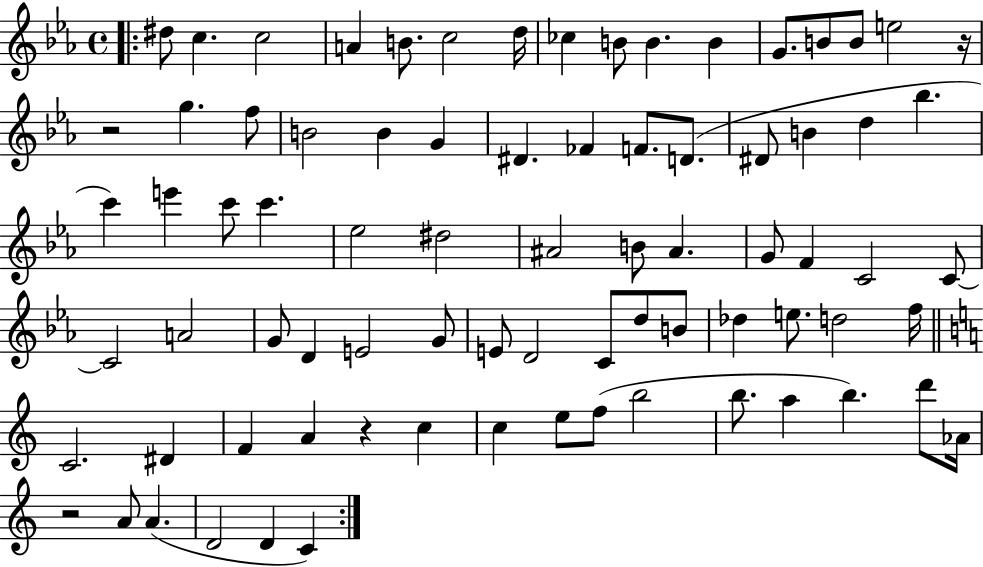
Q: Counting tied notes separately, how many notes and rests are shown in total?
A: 79